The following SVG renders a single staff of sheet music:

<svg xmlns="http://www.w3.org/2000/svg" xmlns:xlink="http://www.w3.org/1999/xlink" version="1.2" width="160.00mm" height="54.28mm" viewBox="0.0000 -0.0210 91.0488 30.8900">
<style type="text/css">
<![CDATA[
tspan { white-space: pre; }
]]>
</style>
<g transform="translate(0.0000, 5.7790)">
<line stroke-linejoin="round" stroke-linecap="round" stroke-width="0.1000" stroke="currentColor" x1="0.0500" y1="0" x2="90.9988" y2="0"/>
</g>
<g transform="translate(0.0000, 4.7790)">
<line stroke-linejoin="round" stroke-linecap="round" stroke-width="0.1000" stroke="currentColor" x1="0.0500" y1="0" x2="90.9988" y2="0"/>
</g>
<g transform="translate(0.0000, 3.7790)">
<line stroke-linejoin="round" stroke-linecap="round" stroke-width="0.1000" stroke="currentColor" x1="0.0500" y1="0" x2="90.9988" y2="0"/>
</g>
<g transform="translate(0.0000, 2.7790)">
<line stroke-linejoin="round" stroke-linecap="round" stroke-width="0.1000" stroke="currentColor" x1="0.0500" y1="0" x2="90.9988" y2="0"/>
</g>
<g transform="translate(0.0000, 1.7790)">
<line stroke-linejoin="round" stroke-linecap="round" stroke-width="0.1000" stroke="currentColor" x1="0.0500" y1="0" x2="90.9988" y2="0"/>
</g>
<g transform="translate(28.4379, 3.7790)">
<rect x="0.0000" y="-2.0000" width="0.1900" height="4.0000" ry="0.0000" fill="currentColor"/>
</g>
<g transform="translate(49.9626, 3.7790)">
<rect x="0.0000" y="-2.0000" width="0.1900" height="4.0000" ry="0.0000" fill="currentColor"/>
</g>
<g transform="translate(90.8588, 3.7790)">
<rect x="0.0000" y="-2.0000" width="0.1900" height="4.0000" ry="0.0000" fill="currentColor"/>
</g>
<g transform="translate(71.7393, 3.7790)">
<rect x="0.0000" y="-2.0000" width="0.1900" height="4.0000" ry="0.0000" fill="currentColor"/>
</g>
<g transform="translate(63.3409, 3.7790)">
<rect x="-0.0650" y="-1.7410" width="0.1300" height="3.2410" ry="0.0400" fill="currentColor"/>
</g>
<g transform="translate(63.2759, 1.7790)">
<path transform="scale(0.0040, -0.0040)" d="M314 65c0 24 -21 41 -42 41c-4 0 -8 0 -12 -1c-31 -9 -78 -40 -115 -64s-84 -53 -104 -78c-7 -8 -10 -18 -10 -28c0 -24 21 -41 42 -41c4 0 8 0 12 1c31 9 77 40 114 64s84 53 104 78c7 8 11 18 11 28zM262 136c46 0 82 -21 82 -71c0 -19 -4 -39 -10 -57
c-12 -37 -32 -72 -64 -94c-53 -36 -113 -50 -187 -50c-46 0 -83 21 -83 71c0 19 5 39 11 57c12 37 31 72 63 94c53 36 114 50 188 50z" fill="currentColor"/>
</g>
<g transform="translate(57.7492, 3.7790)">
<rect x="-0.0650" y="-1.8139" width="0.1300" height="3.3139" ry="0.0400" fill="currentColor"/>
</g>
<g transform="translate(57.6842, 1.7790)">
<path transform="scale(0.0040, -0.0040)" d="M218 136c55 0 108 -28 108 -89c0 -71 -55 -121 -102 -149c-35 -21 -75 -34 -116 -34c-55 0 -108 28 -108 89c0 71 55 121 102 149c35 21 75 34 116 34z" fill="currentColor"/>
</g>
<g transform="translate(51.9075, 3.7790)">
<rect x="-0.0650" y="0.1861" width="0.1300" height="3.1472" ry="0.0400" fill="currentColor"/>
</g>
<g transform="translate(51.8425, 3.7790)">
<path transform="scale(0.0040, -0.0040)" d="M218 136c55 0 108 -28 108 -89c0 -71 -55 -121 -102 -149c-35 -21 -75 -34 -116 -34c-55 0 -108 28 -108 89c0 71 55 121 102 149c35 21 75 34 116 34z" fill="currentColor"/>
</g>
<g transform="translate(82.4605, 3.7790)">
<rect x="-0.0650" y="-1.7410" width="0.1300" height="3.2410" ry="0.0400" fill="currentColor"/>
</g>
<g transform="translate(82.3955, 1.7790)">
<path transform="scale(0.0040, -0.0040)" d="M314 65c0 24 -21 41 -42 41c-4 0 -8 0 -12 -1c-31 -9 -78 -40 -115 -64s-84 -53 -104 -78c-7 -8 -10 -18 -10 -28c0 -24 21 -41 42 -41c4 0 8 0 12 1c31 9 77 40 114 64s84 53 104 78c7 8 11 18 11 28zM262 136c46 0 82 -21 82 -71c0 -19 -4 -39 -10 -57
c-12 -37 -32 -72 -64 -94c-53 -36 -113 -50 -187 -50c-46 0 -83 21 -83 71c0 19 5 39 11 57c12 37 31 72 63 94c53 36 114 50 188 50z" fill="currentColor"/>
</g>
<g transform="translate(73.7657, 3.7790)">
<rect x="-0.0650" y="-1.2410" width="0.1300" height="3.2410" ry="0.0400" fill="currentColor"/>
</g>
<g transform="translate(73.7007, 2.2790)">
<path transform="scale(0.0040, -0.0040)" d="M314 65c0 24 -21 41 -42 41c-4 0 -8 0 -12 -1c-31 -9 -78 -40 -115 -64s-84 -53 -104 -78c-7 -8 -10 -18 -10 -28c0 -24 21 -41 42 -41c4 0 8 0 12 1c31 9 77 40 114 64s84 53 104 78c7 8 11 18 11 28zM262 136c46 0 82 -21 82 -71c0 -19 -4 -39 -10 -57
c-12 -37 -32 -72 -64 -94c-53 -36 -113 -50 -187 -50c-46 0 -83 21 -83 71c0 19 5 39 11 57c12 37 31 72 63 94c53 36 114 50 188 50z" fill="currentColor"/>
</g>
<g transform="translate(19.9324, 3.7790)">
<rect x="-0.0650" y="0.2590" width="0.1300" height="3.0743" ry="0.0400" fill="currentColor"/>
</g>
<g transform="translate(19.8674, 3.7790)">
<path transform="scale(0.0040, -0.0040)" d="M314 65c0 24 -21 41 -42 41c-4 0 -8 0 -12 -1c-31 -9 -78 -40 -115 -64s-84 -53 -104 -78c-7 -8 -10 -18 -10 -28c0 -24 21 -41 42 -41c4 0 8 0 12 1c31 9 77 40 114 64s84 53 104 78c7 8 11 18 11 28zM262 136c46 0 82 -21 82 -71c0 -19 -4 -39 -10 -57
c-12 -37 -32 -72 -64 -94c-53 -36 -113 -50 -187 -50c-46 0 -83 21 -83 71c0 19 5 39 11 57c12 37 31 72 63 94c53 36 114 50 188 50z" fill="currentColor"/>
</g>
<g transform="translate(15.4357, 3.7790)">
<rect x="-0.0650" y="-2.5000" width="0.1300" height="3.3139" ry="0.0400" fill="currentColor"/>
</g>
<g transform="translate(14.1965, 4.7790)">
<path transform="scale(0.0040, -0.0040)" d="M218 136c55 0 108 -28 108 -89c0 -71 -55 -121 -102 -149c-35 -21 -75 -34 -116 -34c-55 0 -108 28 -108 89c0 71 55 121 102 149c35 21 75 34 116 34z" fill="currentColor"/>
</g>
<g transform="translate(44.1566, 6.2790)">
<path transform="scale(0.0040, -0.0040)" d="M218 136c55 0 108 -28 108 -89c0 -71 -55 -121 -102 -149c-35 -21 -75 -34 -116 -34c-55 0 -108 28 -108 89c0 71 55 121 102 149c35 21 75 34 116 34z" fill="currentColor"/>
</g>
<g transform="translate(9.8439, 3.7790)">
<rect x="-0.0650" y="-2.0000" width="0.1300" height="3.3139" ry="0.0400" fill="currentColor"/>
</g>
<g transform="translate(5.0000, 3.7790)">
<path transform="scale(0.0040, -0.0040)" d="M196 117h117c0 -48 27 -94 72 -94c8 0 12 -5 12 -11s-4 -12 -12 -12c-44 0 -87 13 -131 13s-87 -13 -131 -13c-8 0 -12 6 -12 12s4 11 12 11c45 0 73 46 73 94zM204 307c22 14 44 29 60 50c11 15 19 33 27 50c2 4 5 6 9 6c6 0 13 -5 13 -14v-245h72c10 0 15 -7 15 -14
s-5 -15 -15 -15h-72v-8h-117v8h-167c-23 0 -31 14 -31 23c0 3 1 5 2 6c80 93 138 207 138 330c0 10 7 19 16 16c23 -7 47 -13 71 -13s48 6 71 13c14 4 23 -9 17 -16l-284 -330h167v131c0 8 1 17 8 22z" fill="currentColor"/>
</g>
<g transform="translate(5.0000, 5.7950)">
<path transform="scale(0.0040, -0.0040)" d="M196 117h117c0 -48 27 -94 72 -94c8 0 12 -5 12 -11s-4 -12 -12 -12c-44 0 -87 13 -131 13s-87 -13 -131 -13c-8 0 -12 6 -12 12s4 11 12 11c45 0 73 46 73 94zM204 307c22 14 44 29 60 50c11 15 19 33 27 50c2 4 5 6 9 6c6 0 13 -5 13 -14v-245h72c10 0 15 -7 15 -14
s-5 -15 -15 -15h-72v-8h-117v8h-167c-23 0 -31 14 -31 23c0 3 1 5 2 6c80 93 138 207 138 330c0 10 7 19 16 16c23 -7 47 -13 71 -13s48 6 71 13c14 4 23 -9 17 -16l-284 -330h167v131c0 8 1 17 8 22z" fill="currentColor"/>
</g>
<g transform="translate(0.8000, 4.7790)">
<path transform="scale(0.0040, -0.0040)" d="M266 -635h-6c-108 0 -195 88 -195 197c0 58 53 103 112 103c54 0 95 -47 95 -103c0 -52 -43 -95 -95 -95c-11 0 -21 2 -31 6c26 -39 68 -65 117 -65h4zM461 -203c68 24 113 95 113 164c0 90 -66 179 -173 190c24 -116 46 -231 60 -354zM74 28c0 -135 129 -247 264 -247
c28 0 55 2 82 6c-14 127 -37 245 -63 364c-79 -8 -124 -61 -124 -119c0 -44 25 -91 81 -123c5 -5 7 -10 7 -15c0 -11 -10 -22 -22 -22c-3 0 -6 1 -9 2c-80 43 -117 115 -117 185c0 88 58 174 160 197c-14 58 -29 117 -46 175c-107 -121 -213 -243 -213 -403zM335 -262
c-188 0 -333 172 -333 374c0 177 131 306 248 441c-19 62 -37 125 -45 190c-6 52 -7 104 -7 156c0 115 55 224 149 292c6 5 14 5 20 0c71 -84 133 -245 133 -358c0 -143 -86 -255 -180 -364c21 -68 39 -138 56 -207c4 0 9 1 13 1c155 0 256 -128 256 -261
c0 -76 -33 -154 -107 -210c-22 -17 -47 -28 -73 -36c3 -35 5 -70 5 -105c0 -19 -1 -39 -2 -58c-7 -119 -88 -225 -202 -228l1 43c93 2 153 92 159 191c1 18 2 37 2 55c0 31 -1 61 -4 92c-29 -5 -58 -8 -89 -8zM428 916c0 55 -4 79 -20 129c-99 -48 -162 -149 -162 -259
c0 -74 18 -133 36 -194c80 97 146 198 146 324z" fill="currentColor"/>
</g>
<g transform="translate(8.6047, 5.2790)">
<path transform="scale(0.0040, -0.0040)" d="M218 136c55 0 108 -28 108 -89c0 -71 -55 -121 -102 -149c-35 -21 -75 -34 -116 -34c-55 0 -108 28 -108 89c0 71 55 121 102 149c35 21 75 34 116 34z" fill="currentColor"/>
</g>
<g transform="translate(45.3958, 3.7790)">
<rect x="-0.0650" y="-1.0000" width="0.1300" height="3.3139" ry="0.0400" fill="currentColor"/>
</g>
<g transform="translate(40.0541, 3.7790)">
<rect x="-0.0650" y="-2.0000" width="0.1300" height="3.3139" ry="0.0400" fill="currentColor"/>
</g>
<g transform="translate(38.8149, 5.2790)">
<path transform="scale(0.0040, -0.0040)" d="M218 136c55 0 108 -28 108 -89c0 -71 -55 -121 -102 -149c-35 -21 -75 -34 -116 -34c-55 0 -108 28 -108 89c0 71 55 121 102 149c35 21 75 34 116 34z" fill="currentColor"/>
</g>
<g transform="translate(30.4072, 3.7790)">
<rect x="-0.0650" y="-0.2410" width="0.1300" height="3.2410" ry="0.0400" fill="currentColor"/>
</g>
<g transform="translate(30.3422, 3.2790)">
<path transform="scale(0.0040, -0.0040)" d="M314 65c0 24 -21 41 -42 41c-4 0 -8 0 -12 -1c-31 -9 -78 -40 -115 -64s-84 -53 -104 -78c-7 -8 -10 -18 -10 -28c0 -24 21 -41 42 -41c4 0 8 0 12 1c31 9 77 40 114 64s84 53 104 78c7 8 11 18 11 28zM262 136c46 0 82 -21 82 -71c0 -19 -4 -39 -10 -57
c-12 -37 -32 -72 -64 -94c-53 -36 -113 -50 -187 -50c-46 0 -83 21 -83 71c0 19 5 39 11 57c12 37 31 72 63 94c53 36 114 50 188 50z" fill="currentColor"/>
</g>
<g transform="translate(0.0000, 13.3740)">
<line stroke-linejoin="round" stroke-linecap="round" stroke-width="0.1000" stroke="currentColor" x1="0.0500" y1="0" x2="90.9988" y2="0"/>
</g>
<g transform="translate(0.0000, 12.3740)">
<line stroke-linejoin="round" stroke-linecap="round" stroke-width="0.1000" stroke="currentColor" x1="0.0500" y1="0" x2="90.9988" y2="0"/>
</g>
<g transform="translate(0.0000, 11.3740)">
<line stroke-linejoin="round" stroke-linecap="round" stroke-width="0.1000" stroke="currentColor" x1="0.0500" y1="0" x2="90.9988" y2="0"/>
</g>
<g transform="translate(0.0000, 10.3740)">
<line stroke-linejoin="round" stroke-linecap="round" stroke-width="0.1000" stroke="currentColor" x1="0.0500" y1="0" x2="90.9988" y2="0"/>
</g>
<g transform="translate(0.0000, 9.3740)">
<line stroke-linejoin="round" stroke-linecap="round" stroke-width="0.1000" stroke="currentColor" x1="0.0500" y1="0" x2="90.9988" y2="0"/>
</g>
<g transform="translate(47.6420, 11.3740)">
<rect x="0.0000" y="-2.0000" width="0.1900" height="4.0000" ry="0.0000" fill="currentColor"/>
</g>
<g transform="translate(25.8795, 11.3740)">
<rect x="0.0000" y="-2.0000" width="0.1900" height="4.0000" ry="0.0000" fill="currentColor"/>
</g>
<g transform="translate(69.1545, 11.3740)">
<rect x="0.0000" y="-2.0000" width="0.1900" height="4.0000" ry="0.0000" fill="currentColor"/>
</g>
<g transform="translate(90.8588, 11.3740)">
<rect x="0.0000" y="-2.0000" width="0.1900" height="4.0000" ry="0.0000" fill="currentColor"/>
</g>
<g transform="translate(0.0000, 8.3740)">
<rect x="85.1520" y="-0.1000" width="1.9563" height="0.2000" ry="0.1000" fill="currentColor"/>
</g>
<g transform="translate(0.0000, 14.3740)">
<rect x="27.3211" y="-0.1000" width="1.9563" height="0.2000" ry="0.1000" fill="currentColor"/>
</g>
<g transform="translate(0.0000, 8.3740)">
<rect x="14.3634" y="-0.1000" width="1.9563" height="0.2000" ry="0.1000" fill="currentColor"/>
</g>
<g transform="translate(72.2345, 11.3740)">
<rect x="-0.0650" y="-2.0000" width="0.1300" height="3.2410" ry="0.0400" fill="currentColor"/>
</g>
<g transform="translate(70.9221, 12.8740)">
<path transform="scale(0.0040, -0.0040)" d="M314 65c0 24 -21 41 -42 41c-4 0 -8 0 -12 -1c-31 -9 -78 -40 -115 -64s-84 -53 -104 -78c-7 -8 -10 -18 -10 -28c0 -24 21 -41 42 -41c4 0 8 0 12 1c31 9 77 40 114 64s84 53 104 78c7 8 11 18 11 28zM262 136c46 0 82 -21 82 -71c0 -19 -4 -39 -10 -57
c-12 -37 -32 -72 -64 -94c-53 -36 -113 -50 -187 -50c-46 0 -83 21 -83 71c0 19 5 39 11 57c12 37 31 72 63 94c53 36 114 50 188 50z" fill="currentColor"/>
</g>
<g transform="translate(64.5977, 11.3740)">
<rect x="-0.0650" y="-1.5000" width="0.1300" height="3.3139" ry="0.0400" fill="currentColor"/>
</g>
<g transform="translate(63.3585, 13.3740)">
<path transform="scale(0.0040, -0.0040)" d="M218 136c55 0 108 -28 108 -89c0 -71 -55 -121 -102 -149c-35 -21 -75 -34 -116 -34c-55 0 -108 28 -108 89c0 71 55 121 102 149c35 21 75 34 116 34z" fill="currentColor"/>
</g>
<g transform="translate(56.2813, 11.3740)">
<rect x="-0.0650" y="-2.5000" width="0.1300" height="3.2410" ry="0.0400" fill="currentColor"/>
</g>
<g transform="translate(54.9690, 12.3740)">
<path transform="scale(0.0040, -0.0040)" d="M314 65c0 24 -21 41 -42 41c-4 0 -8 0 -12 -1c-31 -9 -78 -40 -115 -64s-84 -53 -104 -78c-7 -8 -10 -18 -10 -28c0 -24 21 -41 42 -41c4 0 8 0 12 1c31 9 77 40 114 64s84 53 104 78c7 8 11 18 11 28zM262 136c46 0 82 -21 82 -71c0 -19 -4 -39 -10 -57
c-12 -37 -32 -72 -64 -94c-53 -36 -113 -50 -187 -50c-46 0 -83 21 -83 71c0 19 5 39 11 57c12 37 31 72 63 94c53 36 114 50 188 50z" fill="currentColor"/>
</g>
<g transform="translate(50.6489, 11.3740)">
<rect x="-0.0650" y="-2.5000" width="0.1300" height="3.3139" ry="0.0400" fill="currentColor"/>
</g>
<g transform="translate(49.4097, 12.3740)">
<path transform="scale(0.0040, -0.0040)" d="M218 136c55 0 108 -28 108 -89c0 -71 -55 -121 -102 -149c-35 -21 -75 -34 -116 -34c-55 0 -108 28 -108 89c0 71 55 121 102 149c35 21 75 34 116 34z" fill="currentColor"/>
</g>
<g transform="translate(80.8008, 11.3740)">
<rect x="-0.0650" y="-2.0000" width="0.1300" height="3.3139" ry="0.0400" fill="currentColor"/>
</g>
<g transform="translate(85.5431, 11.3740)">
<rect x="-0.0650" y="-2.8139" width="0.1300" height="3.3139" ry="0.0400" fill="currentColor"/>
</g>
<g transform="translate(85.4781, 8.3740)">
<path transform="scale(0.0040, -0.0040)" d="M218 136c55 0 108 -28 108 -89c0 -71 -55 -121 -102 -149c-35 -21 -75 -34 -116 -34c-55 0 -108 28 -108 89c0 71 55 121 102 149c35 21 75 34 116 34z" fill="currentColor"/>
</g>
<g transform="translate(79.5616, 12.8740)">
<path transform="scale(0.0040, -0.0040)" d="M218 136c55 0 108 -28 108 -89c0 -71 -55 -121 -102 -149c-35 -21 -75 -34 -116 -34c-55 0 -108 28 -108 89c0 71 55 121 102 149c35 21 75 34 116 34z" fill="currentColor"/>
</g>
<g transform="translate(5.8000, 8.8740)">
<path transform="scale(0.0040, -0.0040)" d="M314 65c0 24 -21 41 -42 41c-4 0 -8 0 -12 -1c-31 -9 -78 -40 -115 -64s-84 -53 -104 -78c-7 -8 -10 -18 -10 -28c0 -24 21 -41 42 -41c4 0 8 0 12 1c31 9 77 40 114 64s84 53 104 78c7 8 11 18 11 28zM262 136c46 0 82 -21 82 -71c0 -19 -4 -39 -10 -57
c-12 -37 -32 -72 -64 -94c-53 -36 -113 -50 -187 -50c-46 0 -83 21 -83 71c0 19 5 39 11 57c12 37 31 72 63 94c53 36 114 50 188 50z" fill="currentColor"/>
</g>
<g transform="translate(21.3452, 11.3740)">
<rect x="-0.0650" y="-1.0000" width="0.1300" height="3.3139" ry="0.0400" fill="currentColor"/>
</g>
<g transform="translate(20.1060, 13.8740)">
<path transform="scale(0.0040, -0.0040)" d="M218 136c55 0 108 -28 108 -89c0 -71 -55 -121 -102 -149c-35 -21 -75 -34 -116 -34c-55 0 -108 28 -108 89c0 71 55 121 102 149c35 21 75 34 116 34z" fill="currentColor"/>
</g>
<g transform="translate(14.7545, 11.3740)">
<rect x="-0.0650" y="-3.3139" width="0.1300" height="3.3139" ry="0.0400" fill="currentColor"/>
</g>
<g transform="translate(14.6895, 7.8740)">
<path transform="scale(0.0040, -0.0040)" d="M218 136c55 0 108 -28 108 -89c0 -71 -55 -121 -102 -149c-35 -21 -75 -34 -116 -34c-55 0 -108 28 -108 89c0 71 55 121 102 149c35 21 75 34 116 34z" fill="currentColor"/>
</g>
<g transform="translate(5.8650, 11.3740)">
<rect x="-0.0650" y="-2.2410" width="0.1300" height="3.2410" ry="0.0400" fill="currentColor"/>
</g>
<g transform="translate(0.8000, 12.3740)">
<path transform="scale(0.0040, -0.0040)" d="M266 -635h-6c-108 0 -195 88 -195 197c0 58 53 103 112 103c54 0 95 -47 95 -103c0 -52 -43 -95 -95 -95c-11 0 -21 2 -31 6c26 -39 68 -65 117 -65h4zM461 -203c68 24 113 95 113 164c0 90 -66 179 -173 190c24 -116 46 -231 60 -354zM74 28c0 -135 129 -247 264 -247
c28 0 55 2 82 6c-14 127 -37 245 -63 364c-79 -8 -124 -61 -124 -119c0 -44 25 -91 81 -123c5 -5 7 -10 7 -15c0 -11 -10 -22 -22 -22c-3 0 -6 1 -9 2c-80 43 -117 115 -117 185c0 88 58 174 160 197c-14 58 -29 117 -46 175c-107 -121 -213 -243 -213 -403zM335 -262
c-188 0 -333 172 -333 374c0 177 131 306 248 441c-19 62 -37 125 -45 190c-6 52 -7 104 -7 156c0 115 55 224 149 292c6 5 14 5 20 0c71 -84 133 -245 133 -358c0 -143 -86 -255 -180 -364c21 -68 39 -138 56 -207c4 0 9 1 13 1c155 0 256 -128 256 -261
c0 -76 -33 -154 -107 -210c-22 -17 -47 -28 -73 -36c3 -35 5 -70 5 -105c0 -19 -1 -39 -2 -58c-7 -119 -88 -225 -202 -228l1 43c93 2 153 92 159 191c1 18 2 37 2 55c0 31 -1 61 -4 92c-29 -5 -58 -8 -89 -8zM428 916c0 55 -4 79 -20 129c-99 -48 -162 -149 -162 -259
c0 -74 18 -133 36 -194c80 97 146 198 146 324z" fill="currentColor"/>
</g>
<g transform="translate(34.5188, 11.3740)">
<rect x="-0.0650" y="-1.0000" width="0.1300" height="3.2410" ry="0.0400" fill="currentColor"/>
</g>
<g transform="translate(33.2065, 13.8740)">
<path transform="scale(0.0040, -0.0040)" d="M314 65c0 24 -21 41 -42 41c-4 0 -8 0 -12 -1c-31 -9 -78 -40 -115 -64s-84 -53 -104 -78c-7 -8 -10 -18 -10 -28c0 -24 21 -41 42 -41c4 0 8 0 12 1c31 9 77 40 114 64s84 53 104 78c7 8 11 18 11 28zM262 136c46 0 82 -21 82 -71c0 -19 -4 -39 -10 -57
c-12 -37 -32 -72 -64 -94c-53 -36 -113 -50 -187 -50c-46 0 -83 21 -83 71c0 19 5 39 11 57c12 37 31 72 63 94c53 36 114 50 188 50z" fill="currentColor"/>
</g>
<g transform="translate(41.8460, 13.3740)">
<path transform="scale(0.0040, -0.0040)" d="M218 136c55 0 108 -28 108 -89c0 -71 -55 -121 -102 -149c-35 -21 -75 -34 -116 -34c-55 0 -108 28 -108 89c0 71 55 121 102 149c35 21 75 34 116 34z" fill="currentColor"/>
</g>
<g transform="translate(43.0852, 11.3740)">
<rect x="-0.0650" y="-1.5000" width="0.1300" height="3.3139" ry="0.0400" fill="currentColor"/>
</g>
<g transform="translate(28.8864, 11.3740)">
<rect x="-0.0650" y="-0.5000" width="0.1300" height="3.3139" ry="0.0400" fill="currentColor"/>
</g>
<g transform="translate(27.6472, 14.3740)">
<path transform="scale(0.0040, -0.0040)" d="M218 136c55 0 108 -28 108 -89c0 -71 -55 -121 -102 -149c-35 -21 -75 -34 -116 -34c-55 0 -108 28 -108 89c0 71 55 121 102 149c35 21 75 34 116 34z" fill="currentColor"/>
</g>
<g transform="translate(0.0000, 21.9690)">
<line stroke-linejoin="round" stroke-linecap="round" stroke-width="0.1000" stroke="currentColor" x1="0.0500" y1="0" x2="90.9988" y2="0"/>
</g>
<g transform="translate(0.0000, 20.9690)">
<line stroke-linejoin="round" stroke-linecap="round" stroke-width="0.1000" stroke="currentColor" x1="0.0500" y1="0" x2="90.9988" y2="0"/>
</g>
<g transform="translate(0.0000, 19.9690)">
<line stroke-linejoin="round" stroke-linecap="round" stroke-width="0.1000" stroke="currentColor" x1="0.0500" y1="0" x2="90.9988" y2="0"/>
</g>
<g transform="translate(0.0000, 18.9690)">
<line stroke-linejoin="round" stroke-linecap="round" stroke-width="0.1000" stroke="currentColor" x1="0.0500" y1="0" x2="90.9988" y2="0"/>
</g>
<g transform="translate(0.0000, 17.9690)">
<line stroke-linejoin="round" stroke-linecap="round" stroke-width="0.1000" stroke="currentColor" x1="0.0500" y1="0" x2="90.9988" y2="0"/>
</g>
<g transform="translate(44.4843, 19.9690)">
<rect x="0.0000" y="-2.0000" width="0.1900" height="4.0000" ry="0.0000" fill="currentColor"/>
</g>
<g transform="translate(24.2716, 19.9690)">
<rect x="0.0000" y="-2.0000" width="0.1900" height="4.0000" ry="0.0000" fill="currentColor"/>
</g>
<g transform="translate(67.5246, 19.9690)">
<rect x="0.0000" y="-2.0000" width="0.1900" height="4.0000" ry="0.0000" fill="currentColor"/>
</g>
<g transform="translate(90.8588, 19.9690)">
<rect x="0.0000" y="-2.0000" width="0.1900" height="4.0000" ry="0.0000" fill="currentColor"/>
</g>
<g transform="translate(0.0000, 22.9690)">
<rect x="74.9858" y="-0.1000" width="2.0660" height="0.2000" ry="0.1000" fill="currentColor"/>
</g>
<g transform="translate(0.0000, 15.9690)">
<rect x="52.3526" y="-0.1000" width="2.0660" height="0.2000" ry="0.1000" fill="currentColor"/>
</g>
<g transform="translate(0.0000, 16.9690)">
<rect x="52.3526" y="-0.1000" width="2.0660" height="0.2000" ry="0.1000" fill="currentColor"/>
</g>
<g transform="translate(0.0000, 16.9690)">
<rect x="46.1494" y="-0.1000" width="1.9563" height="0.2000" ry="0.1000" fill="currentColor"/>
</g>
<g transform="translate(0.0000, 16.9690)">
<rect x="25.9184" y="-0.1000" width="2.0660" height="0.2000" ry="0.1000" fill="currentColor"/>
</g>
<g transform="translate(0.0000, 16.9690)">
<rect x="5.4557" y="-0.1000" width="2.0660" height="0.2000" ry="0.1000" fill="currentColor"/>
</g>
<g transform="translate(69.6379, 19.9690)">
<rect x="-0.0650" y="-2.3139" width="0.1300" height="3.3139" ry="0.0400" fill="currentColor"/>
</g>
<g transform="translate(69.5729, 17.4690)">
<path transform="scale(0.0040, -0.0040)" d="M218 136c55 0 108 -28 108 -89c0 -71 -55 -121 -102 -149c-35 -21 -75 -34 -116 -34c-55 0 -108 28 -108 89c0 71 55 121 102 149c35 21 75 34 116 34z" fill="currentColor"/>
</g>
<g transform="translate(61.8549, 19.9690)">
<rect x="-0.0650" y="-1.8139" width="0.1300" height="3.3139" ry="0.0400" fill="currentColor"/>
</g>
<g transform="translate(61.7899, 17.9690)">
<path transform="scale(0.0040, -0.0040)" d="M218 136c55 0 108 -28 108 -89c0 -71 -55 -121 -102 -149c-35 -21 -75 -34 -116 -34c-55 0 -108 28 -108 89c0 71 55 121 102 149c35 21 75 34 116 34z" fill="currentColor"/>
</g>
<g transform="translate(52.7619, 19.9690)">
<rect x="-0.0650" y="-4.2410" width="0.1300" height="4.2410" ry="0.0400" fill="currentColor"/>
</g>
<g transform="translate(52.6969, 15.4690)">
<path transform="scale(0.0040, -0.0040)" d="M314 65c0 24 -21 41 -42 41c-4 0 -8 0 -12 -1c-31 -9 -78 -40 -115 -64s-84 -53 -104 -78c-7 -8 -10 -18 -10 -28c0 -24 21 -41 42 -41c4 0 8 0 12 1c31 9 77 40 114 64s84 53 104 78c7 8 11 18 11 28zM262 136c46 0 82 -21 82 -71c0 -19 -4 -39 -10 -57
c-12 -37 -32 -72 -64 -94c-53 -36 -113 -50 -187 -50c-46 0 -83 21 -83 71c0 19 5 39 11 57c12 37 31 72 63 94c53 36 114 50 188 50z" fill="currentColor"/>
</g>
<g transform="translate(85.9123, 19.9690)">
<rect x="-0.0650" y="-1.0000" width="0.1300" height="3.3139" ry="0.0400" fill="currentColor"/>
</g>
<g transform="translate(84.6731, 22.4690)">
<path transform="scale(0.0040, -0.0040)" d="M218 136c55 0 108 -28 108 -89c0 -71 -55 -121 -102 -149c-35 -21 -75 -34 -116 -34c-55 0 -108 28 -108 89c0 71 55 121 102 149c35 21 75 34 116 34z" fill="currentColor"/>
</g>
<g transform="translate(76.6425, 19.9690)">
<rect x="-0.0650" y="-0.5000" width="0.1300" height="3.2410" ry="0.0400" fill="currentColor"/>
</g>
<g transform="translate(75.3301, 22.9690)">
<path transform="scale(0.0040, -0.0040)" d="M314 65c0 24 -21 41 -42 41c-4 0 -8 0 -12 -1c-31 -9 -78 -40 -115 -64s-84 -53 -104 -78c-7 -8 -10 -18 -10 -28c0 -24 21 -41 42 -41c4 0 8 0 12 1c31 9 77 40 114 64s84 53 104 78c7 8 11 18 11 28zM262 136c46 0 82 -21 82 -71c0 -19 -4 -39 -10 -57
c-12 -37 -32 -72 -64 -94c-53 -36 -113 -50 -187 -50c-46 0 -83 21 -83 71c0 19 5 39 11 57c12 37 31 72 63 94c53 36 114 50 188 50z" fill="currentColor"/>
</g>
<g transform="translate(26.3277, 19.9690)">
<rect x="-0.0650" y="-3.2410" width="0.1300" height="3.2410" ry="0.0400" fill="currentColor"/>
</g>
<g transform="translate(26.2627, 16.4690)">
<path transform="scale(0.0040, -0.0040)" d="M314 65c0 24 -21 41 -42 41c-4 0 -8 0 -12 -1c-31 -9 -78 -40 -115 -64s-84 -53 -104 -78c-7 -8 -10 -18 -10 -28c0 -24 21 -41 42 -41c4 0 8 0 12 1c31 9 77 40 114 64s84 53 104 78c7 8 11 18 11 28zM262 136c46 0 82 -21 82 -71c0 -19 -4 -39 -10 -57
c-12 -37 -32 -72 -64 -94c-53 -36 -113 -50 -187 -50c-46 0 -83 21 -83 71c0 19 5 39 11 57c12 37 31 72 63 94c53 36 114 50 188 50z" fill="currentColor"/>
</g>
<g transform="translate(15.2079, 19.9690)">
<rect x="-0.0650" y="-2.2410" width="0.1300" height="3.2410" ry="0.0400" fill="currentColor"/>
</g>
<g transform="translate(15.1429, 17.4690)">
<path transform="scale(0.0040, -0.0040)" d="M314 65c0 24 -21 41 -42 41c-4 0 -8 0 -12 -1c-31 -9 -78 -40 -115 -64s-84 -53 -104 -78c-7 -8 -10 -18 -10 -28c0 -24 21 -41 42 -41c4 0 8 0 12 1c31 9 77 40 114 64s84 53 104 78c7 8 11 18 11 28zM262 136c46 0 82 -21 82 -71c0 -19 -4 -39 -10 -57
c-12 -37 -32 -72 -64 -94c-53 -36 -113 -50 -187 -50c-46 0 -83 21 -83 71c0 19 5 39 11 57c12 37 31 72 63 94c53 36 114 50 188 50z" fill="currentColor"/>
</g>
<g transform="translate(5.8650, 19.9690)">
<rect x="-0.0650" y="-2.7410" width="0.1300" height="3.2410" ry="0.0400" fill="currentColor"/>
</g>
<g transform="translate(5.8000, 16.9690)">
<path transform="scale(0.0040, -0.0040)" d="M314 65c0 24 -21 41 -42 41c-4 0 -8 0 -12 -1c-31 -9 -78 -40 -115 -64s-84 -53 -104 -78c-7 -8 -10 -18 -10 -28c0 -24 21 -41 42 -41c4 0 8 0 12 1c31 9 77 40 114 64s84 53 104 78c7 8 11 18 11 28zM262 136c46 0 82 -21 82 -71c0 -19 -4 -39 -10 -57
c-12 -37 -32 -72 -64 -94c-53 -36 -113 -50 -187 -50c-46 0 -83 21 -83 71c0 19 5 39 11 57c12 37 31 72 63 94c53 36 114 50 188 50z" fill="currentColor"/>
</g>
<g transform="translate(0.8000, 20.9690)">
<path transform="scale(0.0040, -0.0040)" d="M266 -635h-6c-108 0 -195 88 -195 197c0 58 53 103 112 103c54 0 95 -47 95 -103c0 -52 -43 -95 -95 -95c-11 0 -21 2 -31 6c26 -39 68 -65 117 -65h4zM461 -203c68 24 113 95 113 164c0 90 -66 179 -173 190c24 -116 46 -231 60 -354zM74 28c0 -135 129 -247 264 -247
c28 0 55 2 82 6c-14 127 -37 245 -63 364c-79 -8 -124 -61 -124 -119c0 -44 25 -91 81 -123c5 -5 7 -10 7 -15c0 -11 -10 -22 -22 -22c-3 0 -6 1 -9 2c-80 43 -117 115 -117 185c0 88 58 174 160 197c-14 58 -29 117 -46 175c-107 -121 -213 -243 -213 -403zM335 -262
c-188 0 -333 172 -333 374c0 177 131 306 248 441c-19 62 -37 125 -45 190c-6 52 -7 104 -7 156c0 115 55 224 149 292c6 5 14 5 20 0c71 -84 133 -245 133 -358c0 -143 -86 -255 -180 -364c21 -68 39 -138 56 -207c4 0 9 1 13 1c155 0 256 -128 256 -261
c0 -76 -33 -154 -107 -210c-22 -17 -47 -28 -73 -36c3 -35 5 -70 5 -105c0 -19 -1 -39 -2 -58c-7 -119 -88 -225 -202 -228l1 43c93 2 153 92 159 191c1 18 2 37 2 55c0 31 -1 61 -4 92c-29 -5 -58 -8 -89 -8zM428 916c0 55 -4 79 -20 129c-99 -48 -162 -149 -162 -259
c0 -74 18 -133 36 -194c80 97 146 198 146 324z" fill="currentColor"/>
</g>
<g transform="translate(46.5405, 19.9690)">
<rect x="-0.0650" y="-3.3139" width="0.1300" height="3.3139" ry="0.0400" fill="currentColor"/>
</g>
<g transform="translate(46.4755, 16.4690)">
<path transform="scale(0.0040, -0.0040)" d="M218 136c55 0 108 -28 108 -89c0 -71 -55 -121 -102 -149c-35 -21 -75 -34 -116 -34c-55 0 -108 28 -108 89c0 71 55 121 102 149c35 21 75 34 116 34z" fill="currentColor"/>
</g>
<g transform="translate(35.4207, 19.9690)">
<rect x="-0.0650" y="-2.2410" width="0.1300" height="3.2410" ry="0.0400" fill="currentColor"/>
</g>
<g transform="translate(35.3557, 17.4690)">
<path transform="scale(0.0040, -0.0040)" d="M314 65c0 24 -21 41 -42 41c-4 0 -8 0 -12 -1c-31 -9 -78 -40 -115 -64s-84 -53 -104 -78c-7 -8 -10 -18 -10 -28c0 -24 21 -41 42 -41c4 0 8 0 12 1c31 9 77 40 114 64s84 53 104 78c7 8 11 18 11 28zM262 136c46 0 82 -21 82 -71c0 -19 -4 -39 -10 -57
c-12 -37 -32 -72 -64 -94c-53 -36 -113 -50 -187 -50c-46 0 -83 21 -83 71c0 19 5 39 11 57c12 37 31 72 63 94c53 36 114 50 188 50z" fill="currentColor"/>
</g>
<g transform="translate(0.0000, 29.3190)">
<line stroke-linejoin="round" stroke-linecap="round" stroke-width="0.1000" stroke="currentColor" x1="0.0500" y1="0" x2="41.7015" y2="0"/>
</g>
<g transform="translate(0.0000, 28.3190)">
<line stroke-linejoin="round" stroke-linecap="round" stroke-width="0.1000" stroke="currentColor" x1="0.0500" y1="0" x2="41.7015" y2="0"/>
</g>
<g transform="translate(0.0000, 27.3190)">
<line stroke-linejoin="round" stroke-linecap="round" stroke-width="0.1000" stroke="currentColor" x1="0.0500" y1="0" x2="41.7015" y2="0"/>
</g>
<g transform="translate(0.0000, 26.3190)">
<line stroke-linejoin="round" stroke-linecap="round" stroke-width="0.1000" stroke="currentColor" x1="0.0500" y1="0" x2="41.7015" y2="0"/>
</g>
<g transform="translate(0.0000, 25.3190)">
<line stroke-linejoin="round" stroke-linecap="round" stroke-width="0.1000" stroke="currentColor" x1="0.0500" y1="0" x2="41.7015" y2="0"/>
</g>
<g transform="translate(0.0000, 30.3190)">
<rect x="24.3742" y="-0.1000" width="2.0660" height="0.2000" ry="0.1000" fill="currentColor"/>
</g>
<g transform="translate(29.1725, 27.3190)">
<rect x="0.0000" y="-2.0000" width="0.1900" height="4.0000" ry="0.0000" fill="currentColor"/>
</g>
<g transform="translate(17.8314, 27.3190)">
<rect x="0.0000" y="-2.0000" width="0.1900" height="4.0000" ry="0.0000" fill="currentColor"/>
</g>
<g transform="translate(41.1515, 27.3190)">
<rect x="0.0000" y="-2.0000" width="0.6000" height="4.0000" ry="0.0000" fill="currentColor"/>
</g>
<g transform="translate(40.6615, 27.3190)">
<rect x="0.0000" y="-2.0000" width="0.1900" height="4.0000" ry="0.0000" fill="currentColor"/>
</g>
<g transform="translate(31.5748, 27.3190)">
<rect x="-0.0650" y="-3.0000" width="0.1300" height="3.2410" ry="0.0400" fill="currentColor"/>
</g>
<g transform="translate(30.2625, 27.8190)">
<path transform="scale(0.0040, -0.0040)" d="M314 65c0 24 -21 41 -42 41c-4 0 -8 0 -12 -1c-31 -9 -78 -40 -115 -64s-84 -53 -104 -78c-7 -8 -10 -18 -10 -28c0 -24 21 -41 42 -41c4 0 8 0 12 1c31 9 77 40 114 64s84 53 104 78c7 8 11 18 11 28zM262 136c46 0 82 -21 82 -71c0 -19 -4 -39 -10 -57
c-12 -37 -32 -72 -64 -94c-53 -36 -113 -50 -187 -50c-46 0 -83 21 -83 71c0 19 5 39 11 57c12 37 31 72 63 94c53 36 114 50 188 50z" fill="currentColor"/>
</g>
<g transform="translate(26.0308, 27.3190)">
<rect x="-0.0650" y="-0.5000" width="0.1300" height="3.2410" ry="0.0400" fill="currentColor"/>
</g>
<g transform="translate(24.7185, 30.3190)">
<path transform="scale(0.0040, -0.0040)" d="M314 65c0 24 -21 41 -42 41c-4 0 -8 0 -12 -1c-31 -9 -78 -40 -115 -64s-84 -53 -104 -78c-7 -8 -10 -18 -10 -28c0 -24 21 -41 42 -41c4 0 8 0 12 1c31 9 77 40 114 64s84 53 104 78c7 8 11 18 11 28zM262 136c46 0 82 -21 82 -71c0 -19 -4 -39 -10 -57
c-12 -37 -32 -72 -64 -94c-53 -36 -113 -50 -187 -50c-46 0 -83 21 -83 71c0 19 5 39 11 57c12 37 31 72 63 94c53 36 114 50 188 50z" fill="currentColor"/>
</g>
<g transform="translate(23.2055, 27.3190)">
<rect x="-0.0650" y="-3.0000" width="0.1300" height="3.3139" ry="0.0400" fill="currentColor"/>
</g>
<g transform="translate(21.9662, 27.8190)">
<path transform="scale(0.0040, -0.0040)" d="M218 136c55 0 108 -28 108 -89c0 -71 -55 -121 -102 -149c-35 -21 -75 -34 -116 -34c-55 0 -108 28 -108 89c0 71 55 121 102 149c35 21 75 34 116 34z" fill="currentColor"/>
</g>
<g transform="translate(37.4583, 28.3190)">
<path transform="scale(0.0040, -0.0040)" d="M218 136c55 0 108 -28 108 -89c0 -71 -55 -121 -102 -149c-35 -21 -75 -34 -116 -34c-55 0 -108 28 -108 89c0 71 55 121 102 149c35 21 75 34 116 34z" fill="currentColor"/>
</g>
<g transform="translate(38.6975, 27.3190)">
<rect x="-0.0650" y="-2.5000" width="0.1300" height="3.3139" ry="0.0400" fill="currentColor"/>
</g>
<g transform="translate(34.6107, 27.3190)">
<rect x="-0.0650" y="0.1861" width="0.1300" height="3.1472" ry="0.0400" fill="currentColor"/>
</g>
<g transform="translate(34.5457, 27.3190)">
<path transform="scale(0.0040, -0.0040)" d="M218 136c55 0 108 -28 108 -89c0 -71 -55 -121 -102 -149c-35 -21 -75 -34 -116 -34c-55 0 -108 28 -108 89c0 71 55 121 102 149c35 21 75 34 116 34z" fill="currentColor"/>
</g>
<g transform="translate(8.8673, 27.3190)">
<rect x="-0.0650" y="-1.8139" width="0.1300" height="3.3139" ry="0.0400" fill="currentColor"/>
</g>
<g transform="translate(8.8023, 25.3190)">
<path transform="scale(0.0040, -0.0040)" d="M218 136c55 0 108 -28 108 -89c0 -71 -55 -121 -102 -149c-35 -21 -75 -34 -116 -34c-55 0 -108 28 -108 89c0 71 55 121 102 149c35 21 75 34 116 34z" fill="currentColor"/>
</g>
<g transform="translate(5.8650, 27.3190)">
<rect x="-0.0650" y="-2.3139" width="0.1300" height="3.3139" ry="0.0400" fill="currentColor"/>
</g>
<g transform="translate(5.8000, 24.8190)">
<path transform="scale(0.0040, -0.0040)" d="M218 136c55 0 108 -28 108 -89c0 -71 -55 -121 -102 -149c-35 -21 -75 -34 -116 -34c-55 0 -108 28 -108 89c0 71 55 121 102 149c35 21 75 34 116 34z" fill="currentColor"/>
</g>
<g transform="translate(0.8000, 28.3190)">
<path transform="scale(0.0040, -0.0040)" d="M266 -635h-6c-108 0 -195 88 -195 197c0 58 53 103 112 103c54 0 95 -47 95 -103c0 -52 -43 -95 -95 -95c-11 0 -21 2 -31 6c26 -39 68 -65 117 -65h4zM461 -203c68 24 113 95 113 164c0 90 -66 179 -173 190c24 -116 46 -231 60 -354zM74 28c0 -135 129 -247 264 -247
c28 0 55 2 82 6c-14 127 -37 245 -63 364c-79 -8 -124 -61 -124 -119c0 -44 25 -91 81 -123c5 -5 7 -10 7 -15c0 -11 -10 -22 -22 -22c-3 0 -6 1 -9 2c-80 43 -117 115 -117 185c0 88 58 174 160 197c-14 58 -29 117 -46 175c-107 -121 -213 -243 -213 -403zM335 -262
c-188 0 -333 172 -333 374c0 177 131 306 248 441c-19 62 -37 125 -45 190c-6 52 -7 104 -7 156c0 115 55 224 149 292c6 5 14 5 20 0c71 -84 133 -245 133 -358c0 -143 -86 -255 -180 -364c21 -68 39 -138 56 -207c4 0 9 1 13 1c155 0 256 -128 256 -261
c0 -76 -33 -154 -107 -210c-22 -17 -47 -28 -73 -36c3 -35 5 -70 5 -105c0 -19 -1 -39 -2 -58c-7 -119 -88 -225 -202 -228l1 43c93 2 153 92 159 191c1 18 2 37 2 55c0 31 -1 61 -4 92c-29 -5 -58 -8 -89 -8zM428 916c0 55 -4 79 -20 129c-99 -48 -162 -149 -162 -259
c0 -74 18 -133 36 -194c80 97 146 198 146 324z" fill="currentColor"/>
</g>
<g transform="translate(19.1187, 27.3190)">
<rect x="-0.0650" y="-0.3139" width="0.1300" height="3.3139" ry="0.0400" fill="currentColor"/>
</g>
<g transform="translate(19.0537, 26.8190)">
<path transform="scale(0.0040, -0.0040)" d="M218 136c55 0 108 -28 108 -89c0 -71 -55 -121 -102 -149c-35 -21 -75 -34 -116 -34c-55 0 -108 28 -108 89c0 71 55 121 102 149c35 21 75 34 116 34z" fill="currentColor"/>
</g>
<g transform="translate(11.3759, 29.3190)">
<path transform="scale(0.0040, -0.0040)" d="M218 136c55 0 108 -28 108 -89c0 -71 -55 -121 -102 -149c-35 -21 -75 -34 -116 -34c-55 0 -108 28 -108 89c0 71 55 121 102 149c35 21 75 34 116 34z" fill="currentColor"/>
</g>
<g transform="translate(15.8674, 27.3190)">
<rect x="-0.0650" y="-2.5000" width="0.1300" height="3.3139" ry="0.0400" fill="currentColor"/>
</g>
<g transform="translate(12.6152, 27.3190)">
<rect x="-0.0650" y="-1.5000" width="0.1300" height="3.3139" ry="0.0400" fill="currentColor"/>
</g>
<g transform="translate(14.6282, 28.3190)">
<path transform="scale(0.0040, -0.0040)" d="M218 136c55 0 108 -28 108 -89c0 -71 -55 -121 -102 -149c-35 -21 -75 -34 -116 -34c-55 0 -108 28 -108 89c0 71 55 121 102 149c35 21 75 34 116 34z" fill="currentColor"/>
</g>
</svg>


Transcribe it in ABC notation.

X:1
T:
M:4/4
L:1/8
K:C
F2 G2 B4 | c4 F2 D2 | B2 f2 f4 | e4 f4 |
g4 b2 D2 | C2 D4 E2 | G2 G4 E2 | F4 F2 a2 |
a4 g4 | b4 g4 | b2 d'4 f2 | g2 C4 D2 |
g2 f2 E2 G2 | c2 A2 C4 | A4 B2 G2 |]